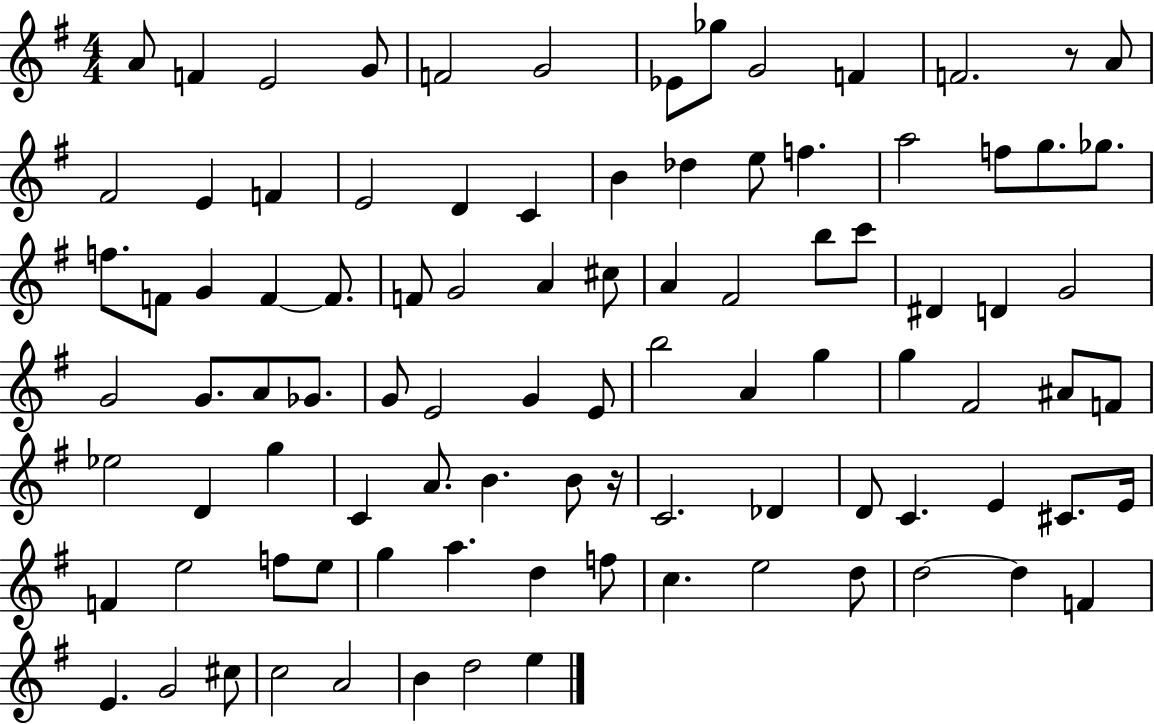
A4/e F4/q E4/h G4/e F4/h G4/h Eb4/e Gb5/e G4/h F4/q F4/h. R/e A4/e F#4/h E4/q F4/q E4/h D4/q C4/q B4/q Db5/q E5/e F5/q. A5/h F5/e G5/e. Gb5/e. F5/e. F4/e G4/q F4/q F4/e. F4/e G4/h A4/q C#5/e A4/q F#4/h B5/e C6/e D#4/q D4/q G4/h G4/h G4/e. A4/e Gb4/e. G4/e E4/h G4/q E4/e B5/h A4/q G5/q G5/q F#4/h A#4/e F4/e Eb5/h D4/q G5/q C4/q A4/e. B4/q. B4/e R/s C4/h. Db4/q D4/e C4/q. E4/q C#4/e. E4/s F4/q E5/h F5/e E5/e G5/q A5/q. D5/q F5/e C5/q. E5/h D5/e D5/h D5/q F4/q E4/q. G4/h C#5/e C5/h A4/h B4/q D5/h E5/q